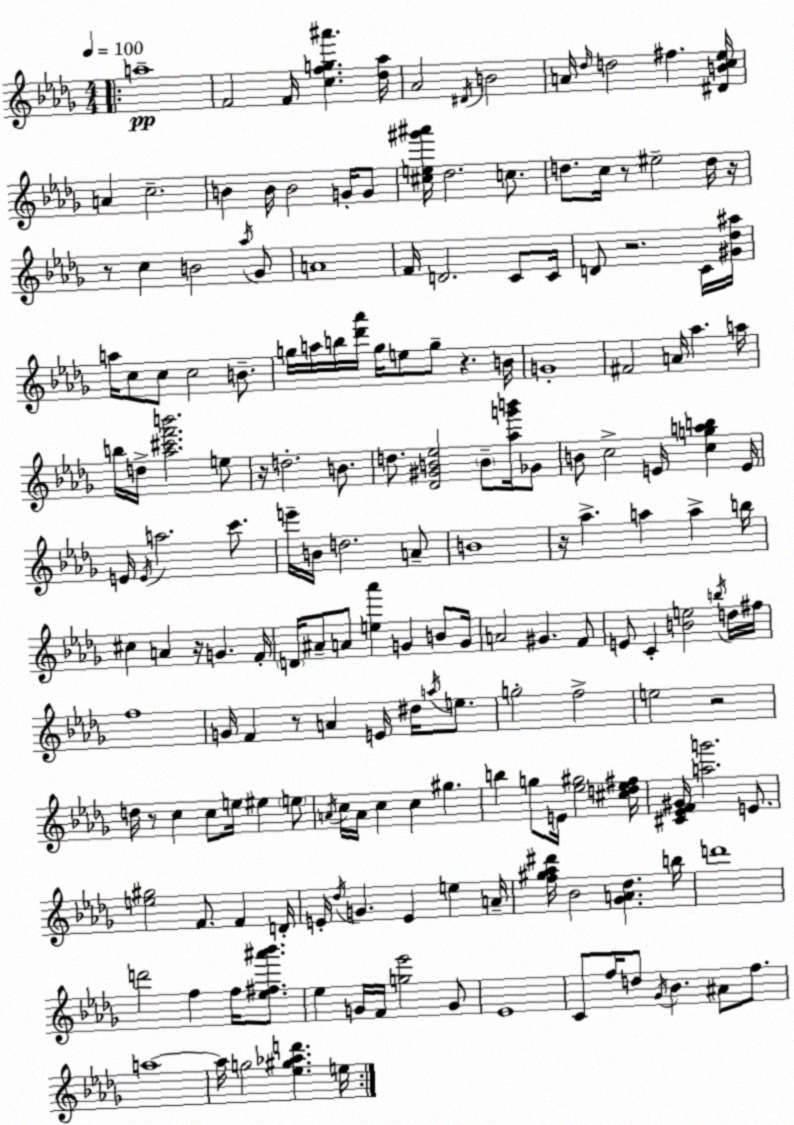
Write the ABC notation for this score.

X:1
T:
M:4/4
L:1/8
Q:1/4=100
K:Bbm
|: !pp!!tenuto!=a8 | F4 F/2 [cf=g^a']3 [d_a]/2 | A4 {/^D/2} =B4 | =A/2 {d/2} =d4 ^f3 [^D=Bce]/2 |
=A2 !tenuto!c6 | =B2 =B/2 =B4 .=G/2 =G | [^c=e^g'^a']/2 d6 =c3/2 | =d3/2 c/2 z !tenuto!^e4 =d/2 z/2 |
z c2 =B4 {/a/2} G | =A8 | F/2 =D6 C C/2 | =D z6 C/2 [^G_d^a]/2 |
=a/2 c c c4 !tenuto!=B3/2 | =g/2 =a/2 =b/2 [d'_a']/2 =g/2 =e !tenuto!=g z3 =B/2 | .=G8 | ^F4 =A/2 _a3 =a/2 |
=b/2 !accent!=d/2 [a^c'f'=b']6 =e | z/2 .=d6 =B3/2 | =d3/2 [_D^G=Be]4 !tenuto!=B [a=g'=b']/2 _G | =B !accent!c4 =E/2 [c=g=a=b]2 =E/2 |
=E/2 {/=E/2} =a6 c'3/2 | !tenuto!=e'/2 =B/2 =d6 !tenuto!=A | =B8 | z/2 !accent!a3 =a2 !accent!=a2 =b/2 |
^c2 =A2 z/2 =G3 .F/2 | =D/2 !tenuto!^A =A [=e_a']2 =G2 =B =G/2 | =A4 ^G3 F | =E .C2 [=B=e]4 {/=b/2} =d/2 ^f/2 |
f8 | =G/2 F2 z =A2 =E/2 ^d/2 {/=a/2} =e3/2 | .=g4 !accent!f4 | =e4 z4 |
=d/2 z c2 c =e/2 ^e2 =e | {/=A/2} c/2 =A/2 c2 c2 ^g3 | =b2 =g =E/2 [_e^g]4 [^c=d_e^f]/2 | [^CEF^G]/2 [=a=g']6 =E3/2 |
[=e^g]4 F3/2 F2 .=D/2 | .=E/2 {/d/2} =G3 =E2 =e2 !tenuto!=A/2 | [f^ga^d']/2 B4 [_G=A_d]3 =b/2 | =d'8 |
=d'4 f2 f/2 [e^f^a'b']3/2 | e2 =G/2 F/2 [=ge']4 =G | E8 | C f/2 =d {/G/2} B3 ^A f3/2 |
=a8- | =a/2 =g4 [e^g_a=d']3 =e/2 :|